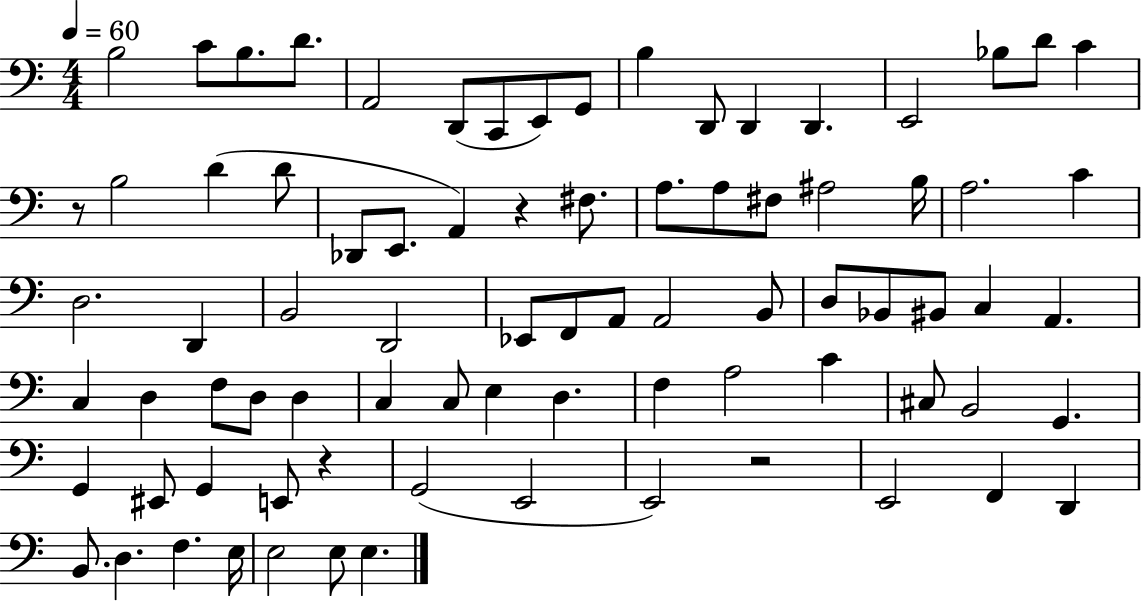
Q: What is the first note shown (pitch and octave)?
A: B3